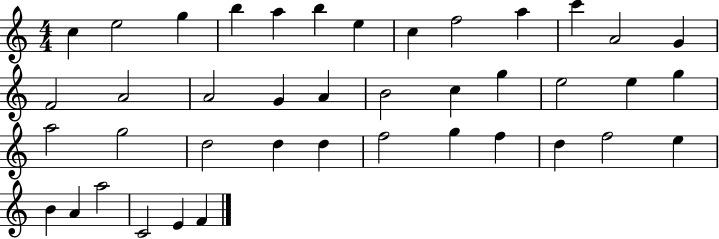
X:1
T:
M:4/4
L:1/8
K:C
c2 e4 g2 | b2 a2 b2 e2 | c2 f4 a2 | c'2 A4 G2 |
F4 A4 | A4 G2 A2 | B4 c2 g2 | e4 e2 g2 |
a4 g4 | d4 d2 d2 | f4 g2 f2 | d2 f4 e2 |
B2 A2 a4 | C4 E2 F2 |]